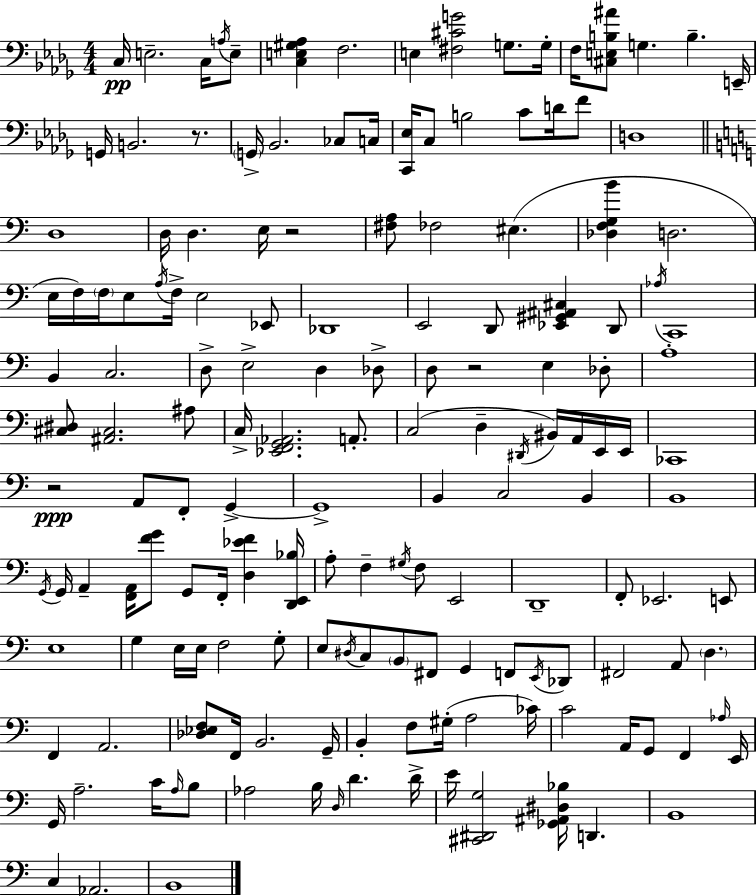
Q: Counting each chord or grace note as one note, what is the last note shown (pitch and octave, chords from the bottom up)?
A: B2